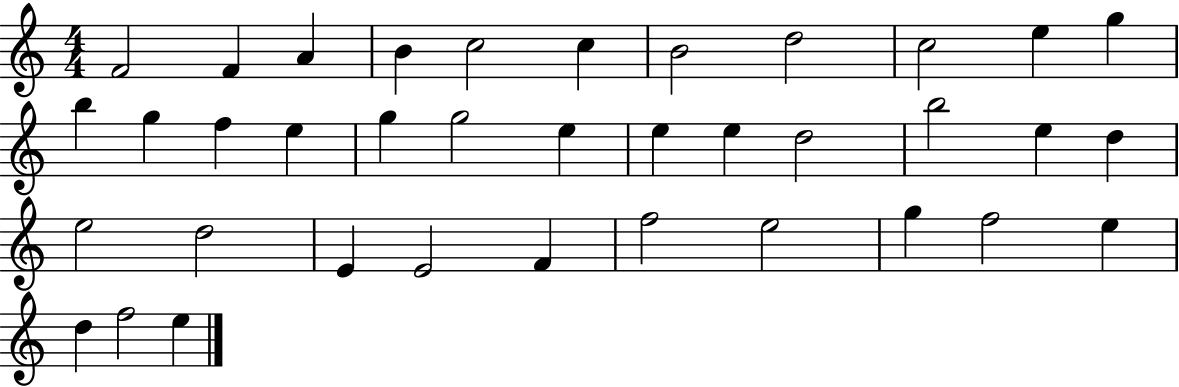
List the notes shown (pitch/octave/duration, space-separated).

F4/h F4/q A4/q B4/q C5/h C5/q B4/h D5/h C5/h E5/q G5/q B5/q G5/q F5/q E5/q G5/q G5/h E5/q E5/q E5/q D5/h B5/h E5/q D5/q E5/h D5/h E4/q E4/h F4/q F5/h E5/h G5/q F5/h E5/q D5/q F5/h E5/q